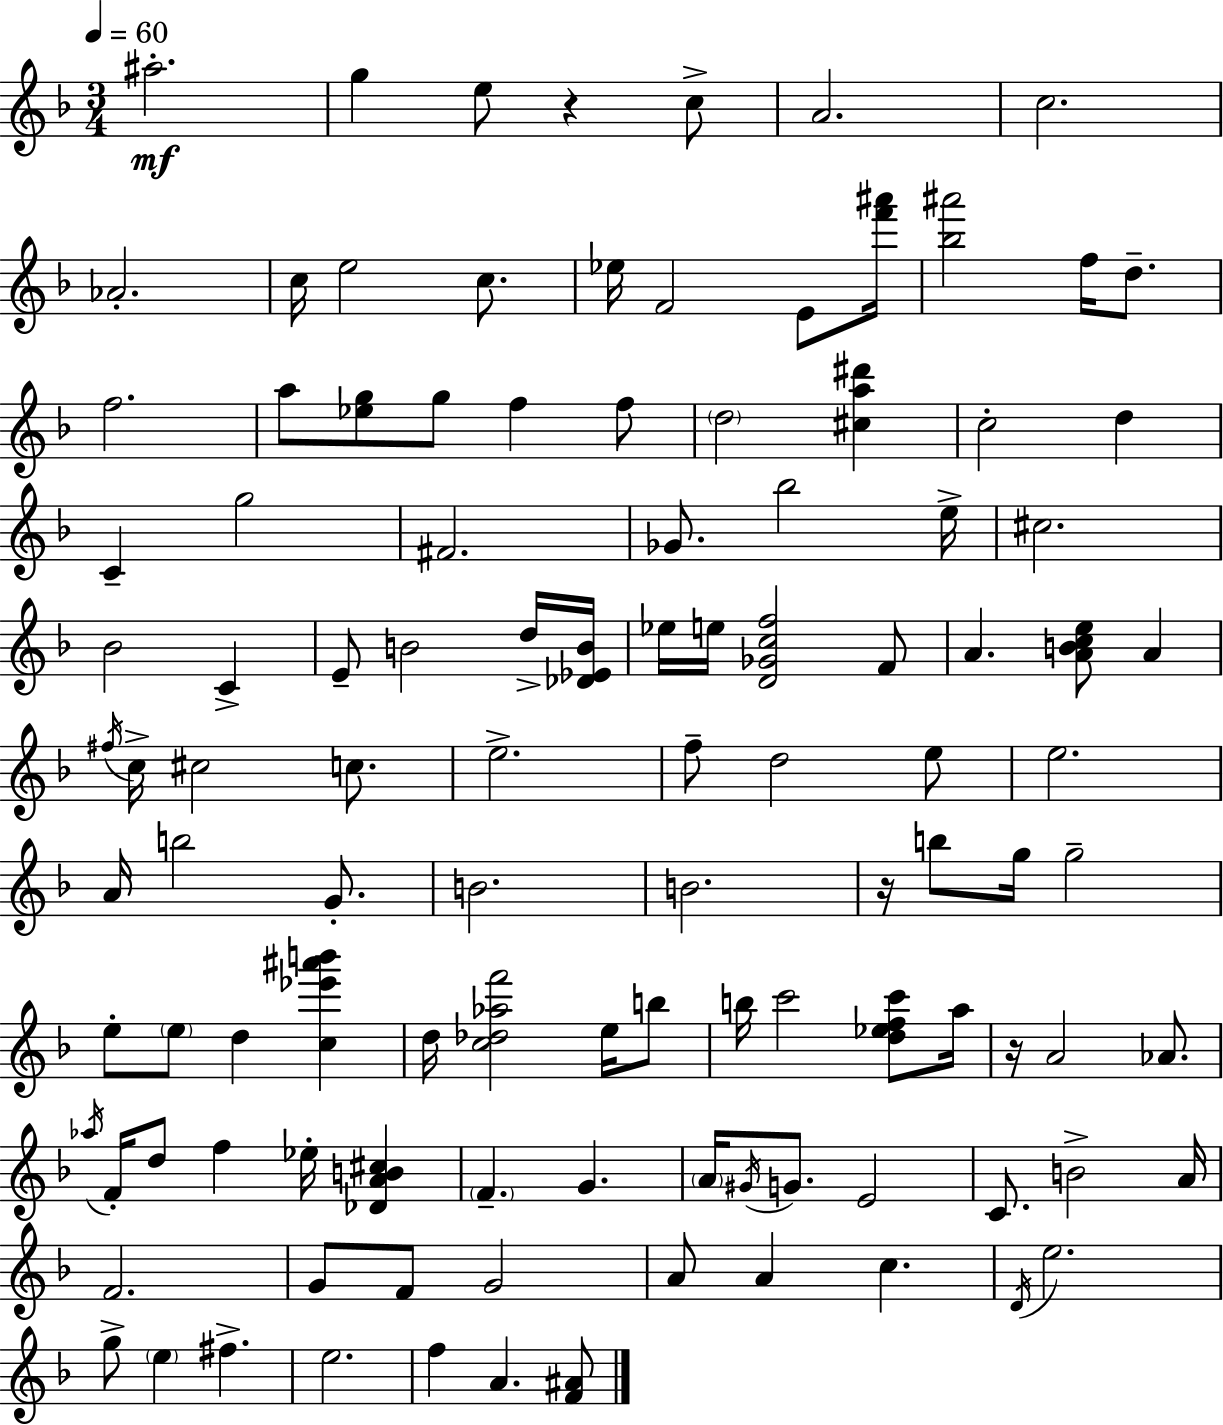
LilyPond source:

{
  \clef treble
  \numericTimeSignature
  \time 3/4
  \key f \major
  \tempo 4 = 60
  ais''2.-.\mf | g''4 e''8 r4 c''8-> | a'2. | c''2. | \break aes'2.-. | c''16 e''2 c''8. | ees''16 f'2 e'8 <f''' ais'''>16 | <bes'' ais'''>2 f''16 d''8.-- | \break f''2. | a''8 <ees'' g''>8 g''8 f''4 f''8 | \parenthesize d''2 <cis'' a'' dis'''>4 | c''2-. d''4 | \break c'4-- g''2 | fis'2. | ges'8. bes''2 e''16-> | cis''2. | \break bes'2 c'4-> | e'8-- b'2 d''16-> <des' ees' b'>16 | ees''16 e''16 <d' ges' c'' f''>2 f'8 | a'4. <a' b' c'' e''>8 a'4 | \break \acciaccatura { fis''16 } c''16-> cis''2 c''8. | e''2.-> | f''8-- d''2 e''8 | e''2. | \break a'16 b''2 g'8.-. | b'2. | b'2. | r16 b''8 g''16 g''2-- | \break e''8-. \parenthesize e''8 d''4 <c'' ees''' ais''' b'''>4 | d''16 <c'' des'' aes'' f'''>2 e''16 b''8 | b''16 c'''2 <d'' ees'' f'' c'''>8 a''16 | r16 a'2 aes'8. | \break \acciaccatura { aes''16 } f'16-. d''8 f''4 ees''16-. <des' a' b' cis''>4 | \parenthesize f'4.-- g'4. | \parenthesize a'16 \acciaccatura { gis'16 } g'8. e'2 | c'8. b'2-> a'16 | \break f'2. | g'8 f'8 g'2 | a'8 a'4 c''4. | \acciaccatura { d'16 } e''2. | \break g''8-> \parenthesize e''4 fis''4.-> | e''2. | f''4 a'4. <f' ais'>8 | \bar "|."
}